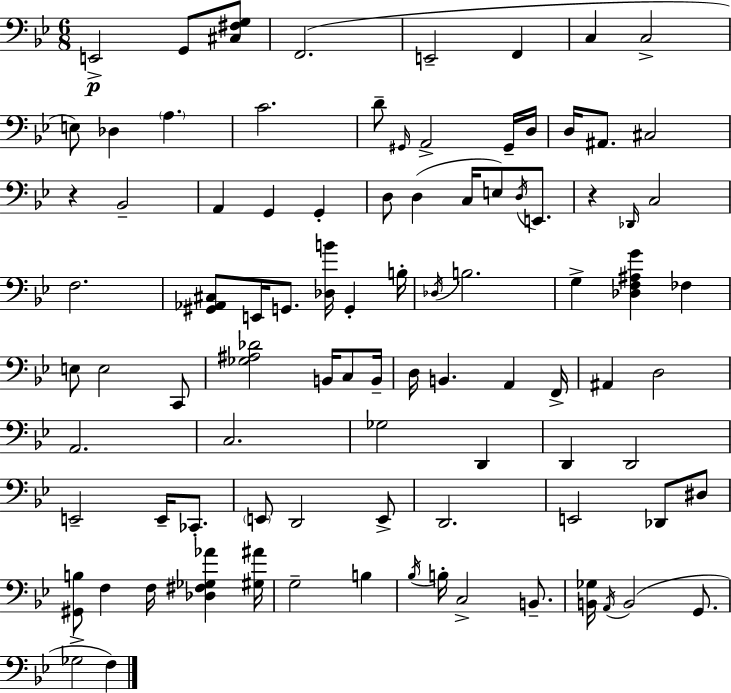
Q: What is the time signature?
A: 6/8